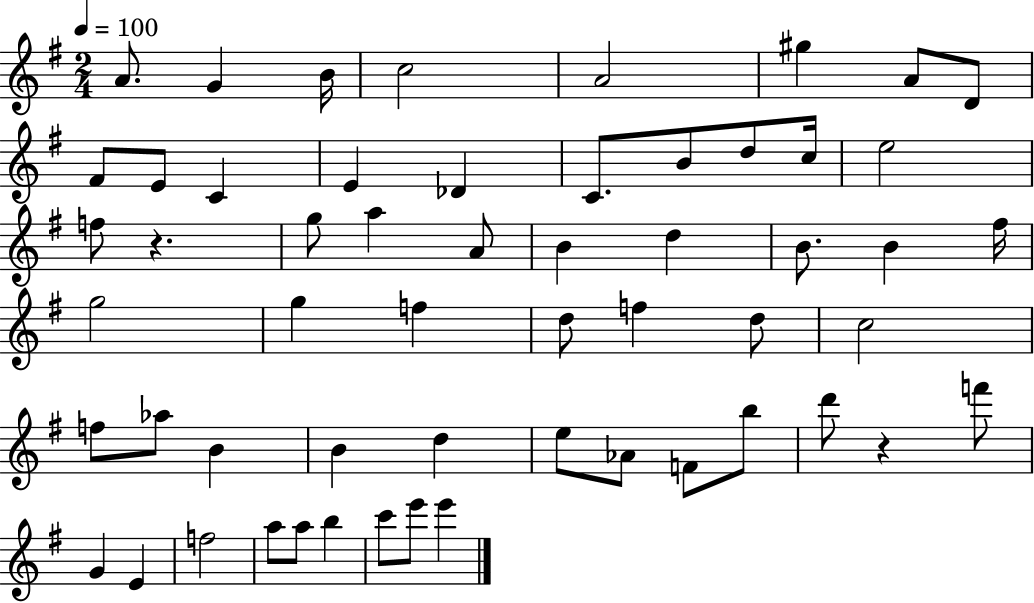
{
  \clef treble
  \numericTimeSignature
  \time 2/4
  \key g \major
  \tempo 4 = 100
  a'8. g'4 b'16 | c''2 | a'2 | gis''4 a'8 d'8 | \break fis'8 e'8 c'4 | e'4 des'4 | c'8. b'8 d''8 c''16 | e''2 | \break f''8 r4. | g''8 a''4 a'8 | b'4 d''4 | b'8. b'4 fis''16 | \break g''2 | g''4 f''4 | d''8 f''4 d''8 | c''2 | \break f''8 aes''8 b'4 | b'4 d''4 | e''8 aes'8 f'8 b''8 | d'''8 r4 f'''8 | \break g'4 e'4 | f''2 | a''8 a''8 b''4 | c'''8 e'''8 e'''4 | \break \bar "|."
}